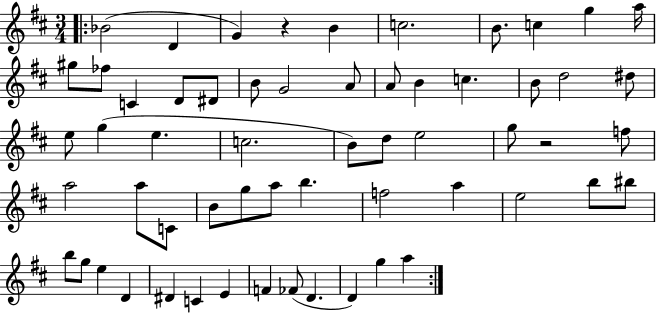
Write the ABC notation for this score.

X:1
T:
M:3/4
L:1/8
K:D
|: (_B4 D2 | G2) z2 B2 | =c6 | B3/2 =c2 g2 a/2 |
^g _f =C2 D ^D | B G4 A | A B2 =c3 | B d4 ^d |
e (g2 e3 | =c6 | B) d e4 | g z4 =f |
a4 a =C | B g a b3 | =f4 a2 | e4 b ^b |
b g e2 D2 | ^D2 =C2 E2 | =F2 (_F D3 | D2) g2 a2 :|